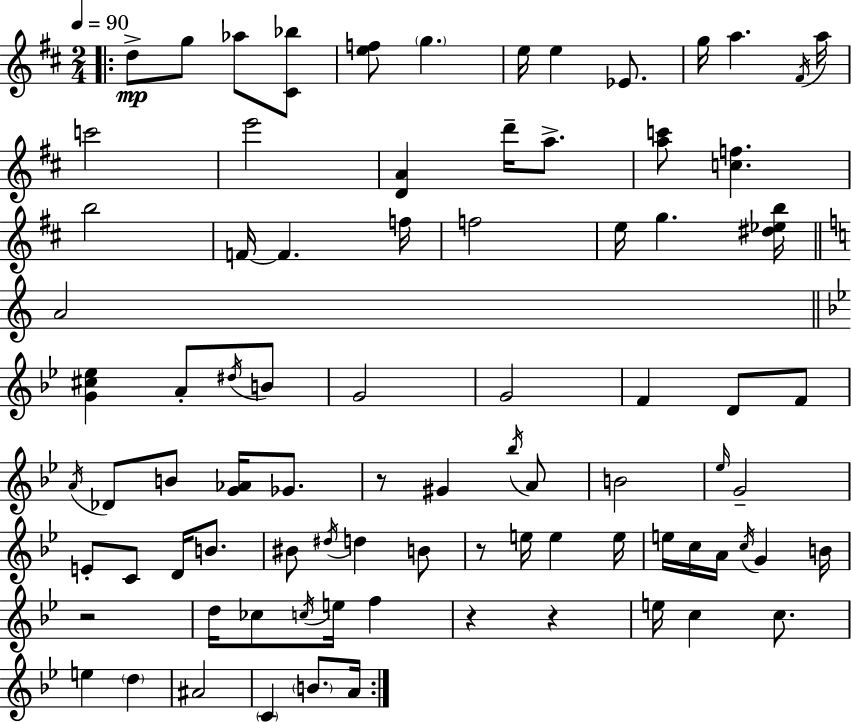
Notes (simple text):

D5/e G5/e Ab5/e [C#4,Bb5]/e [E5,F5]/e G5/q. E5/s E5/q Eb4/e. G5/s A5/q. {F#4/s} A5/s C6/h E6/h [D4,A4]/q D6/s A5/e. [A5,C6]/e [C5,F5]/q. B5/h F4/s F4/q. F5/s F5/h E5/s G5/q. [D#5,Eb5,B5]/s A4/h [G4,C#5,Eb5]/q A4/e {D#5/s} B4/e G4/h G4/h F4/q D4/e F4/e {A4/s} Db4/e B4/e [G4,Ab4]/s Gb4/e. R/e G#4/q {Bb5/s} A4/e B4/h {Eb5/s} G4/h E4/e C4/e D4/s B4/e. B#4/e {D#5/s} D5/q B4/e R/e E5/s E5/q E5/s E5/s C5/s A4/s {C5/s} G4/q B4/s R/h D5/s Cb5/e {C5/s} E5/s F5/q R/q R/q E5/s C5/q C5/e. E5/q D5/q A#4/h C4/q B4/e. A4/s